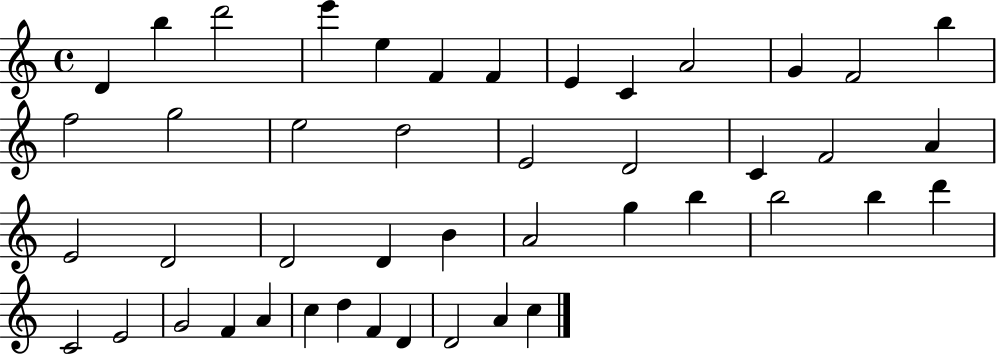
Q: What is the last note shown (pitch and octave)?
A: C5